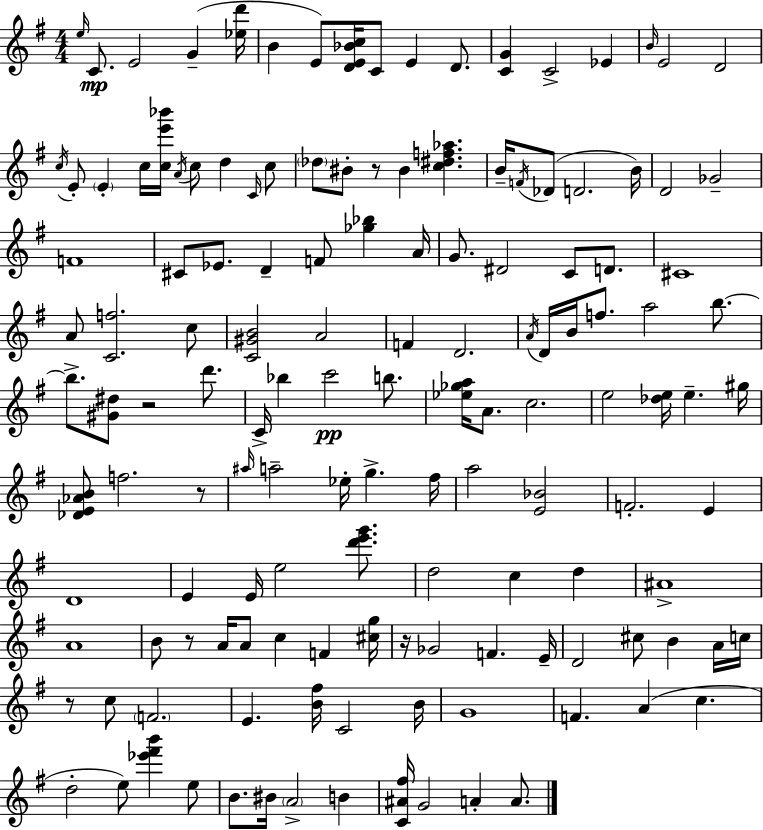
{E5/s} C4/e. E4/h G4/q [Eb5,D6]/s B4/q E4/e [D4,E4,Bb4,C5]/s C4/e E4/q D4/e. [C4,G4]/q C4/h Eb4/q {B4/s} E4/h D4/h {C5/s} E4/e E4/q C5/s [C5,E6,Bb6]/s {A4/s} C5/e D5/q {C4/s} C5/e Db5/e B#4/e R/e B#4/q [C5,D#5,F5,Ab5]/q. B4/s {F4/s} Db4/e D4/h. B4/s D4/h Gb4/h F4/w C#4/e Eb4/e. D4/q F4/e [Gb5,Bb5]/q A4/s G4/e. D#4/h C4/e D4/e. C#4/w A4/e [C4,F5]/h. C5/e [C4,G#4,B4]/h A4/h F4/q D4/h. {A4/s} D4/s B4/s F5/e. A5/h B5/e. B5/e. [G#4,D#5]/e R/h D6/e. C4/s Bb5/q C6/h B5/e. [Eb5,Gb5,A5]/s A4/e. C5/h. E5/h [Db5,E5]/s E5/q. G#5/s [Db4,E4,Ab4,B4]/e F5/h. R/e {A#5/s} A5/h Eb5/s G5/q. F#5/s A5/h [E4,Bb4]/h F4/h. E4/q D4/w E4/q E4/s E5/h [D6,E6,G6]/e. D5/h C5/q D5/q A#4/w A4/w B4/e R/e A4/s A4/e C5/q F4/q [C#5,G5]/s R/s Gb4/h F4/q. E4/s D4/h C#5/e B4/q A4/s C5/s R/e C5/e F4/h. E4/q. [B4,F#5]/s C4/h B4/s G4/w F4/q. A4/q C5/q. D5/h E5/e [Eb6,F#6,B6]/q E5/e B4/e. B#4/s A4/h B4/q [C4,A#4,F#5]/s G4/h A4/q A4/e.